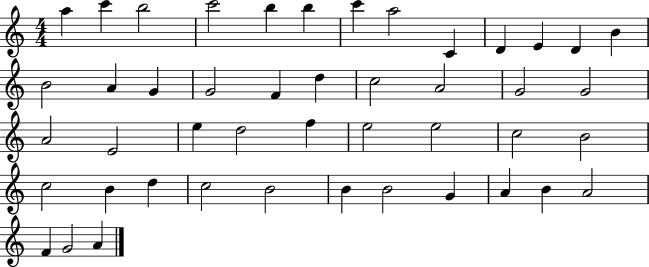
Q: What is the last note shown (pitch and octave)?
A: A4